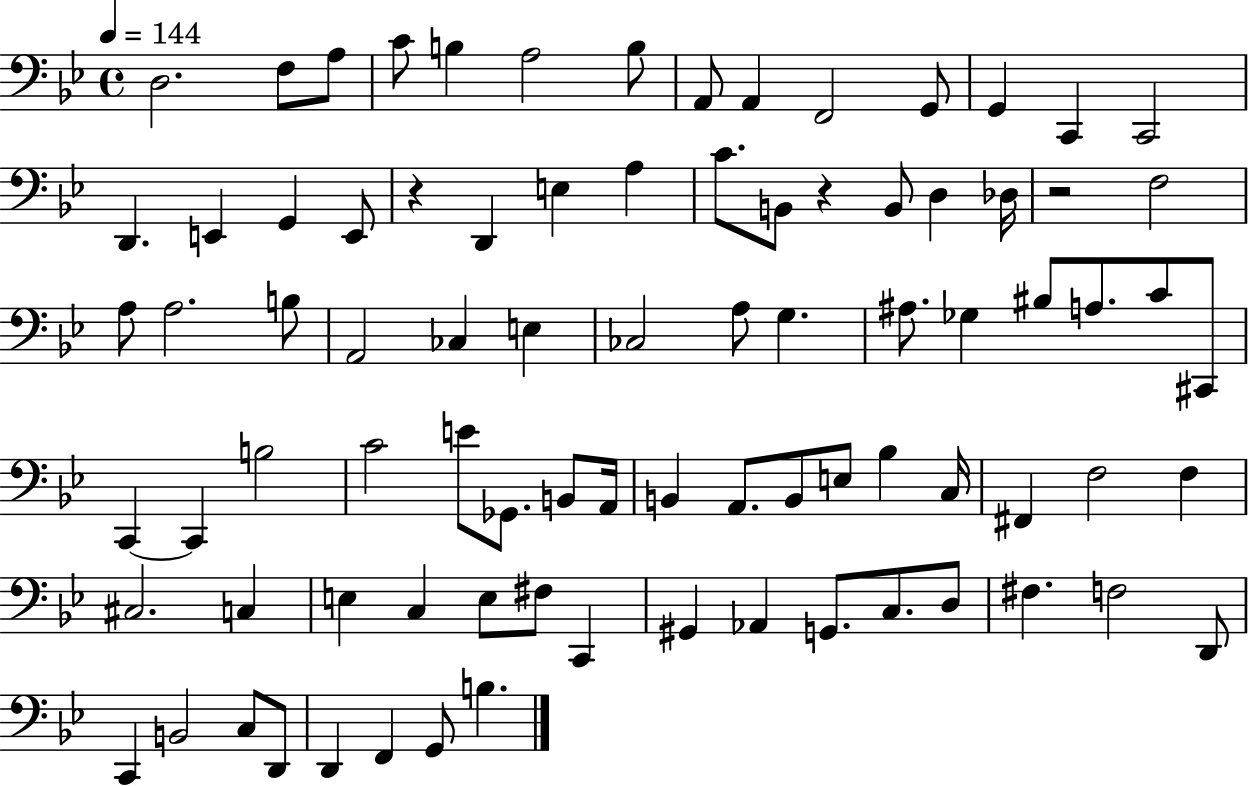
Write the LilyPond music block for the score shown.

{
  \clef bass
  \time 4/4
  \defaultTimeSignature
  \key bes \major
  \tempo 4 = 144
  d2. f8 a8 | c'8 b4 a2 b8 | a,8 a,4 f,2 g,8 | g,4 c,4 c,2 | \break d,4. e,4 g,4 e,8 | r4 d,4 e4 a4 | c'8. b,8 r4 b,8 d4 des16 | r2 f2 | \break a8 a2. b8 | a,2 ces4 e4 | ces2 a8 g4. | ais8. ges4 bis8 a8. c'8 cis,8 | \break c,4~ c,4 b2 | c'2 e'8 ges,8. b,8 a,16 | b,4 a,8. b,8 e8 bes4 c16 | fis,4 f2 f4 | \break cis2. c4 | e4 c4 e8 fis8 c,4 | gis,4 aes,4 g,8. c8. d8 | fis4. f2 d,8 | \break c,4 b,2 c8 d,8 | d,4 f,4 g,8 b4. | \bar "|."
}